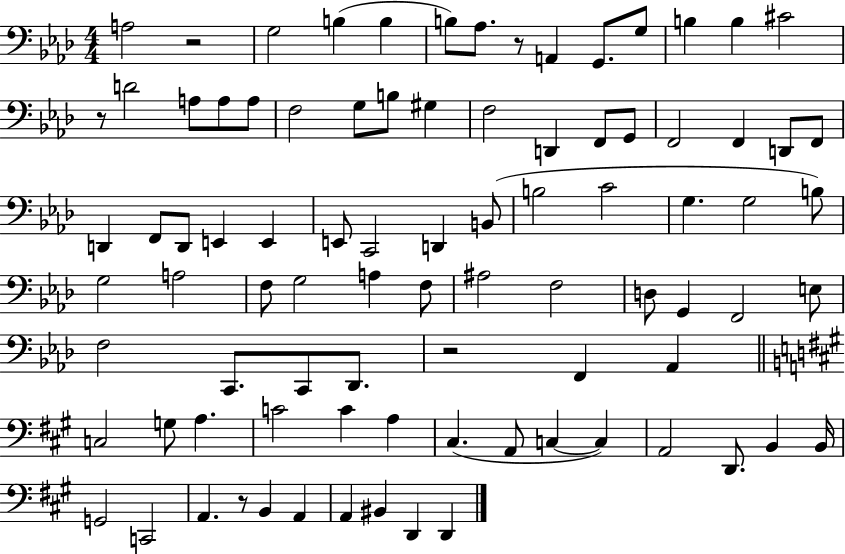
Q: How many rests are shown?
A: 5